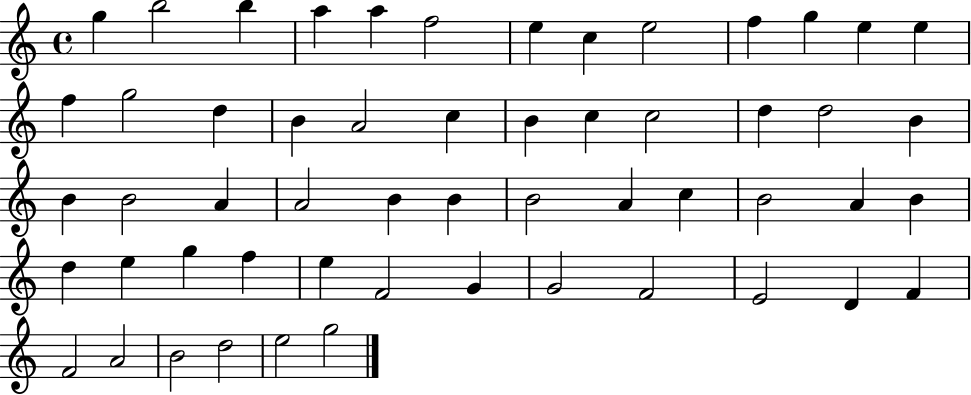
X:1
T:
M:C
L:1/8
K:C
g2 b4 b2 | a2 a2 f4 | e2 c2 e4 | f2 g2 e2 e2 |
f2 g4 d2 | B2 A4 c2 | B2 c2 c4 | d2 d4 B2 |
B2 B4 A2 | A4 B2 B2 | B4 A2 c2 | B4 A2 B2 |
d2 e2 g2 f2 | e2 F4 G2 | G4 F4 | E4 D2 F2 |
F4 A4 | B4 d4 | e4 g4 |]